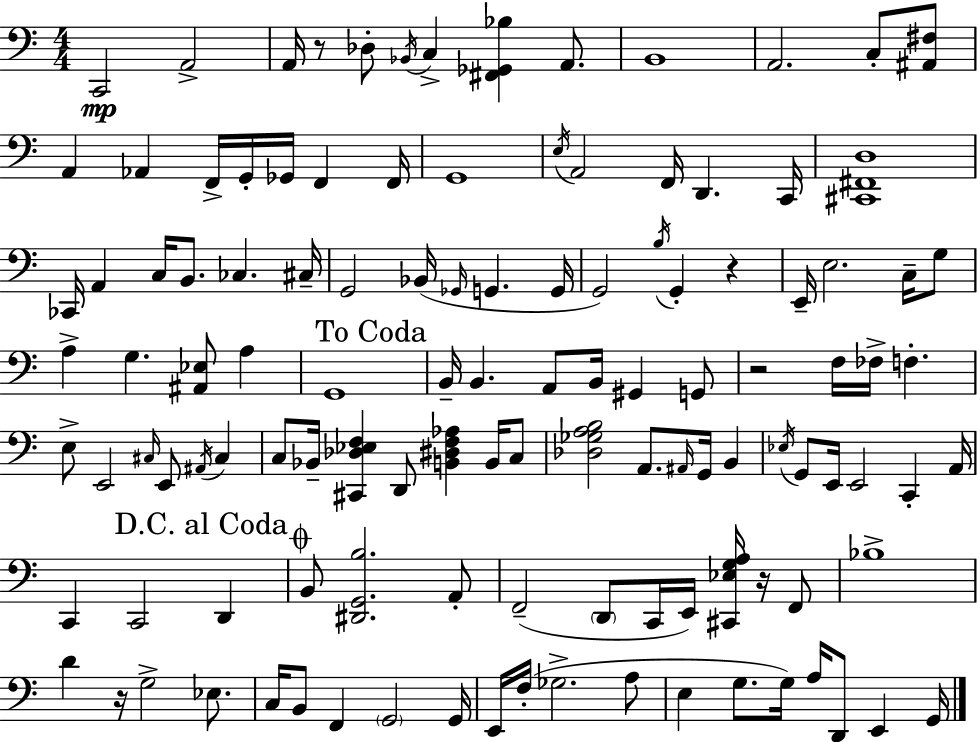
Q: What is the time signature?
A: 4/4